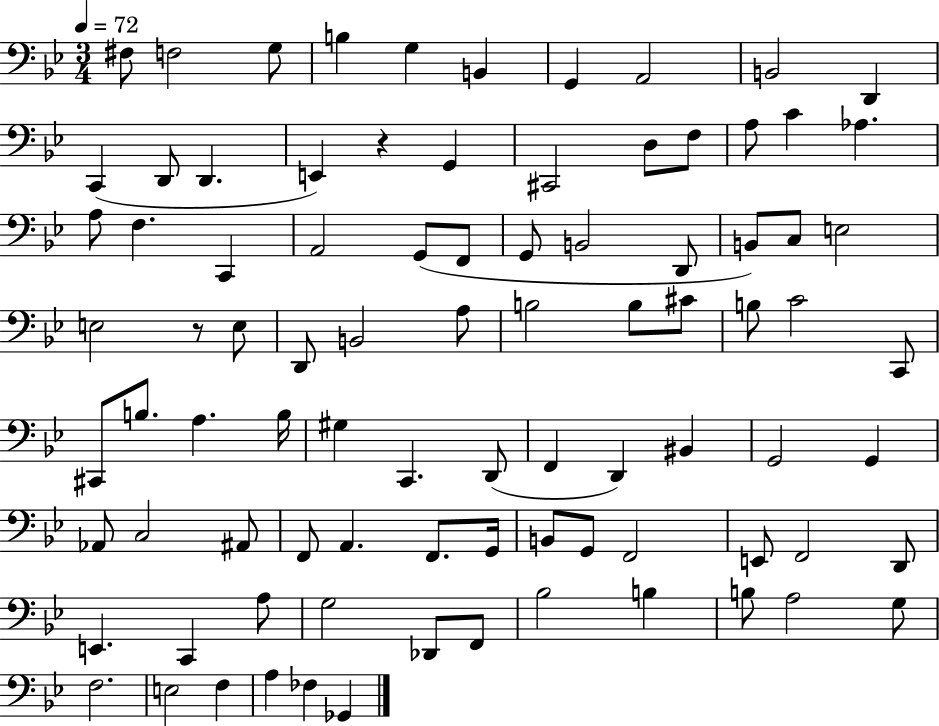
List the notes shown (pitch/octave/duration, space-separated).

F#3/e F3/h G3/e B3/q G3/q B2/q G2/q A2/h B2/h D2/q C2/q D2/e D2/q. E2/q R/q G2/q C#2/h D3/e F3/e A3/e C4/q Ab3/q. A3/e F3/q. C2/q A2/h G2/e F2/e G2/e B2/h D2/e B2/e C3/e E3/h E3/h R/e E3/e D2/e B2/h A3/e B3/h B3/e C#4/e B3/e C4/h C2/e C#2/e B3/e. A3/q. B3/s G#3/q C2/q. D2/e F2/q D2/q B#2/q G2/h G2/q Ab2/e C3/h A#2/e F2/e A2/q. F2/e. G2/s B2/e G2/e F2/h E2/e F2/h D2/e E2/q. C2/q A3/e G3/h Db2/e F2/e Bb3/h B3/q B3/e A3/h G3/e F3/h. E3/h F3/q A3/q Fb3/q Gb2/q